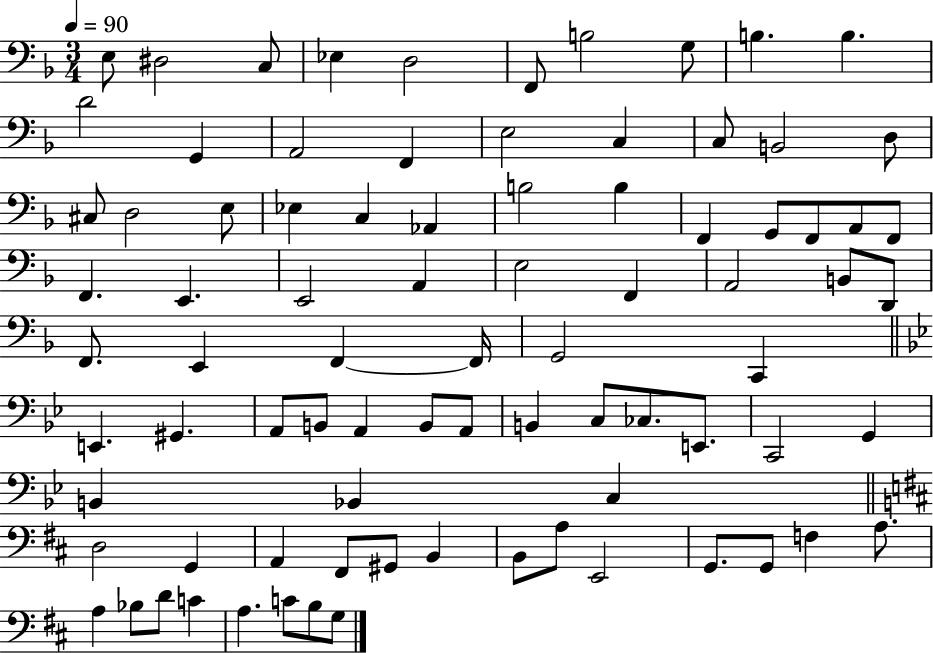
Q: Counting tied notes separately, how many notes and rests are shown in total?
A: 84